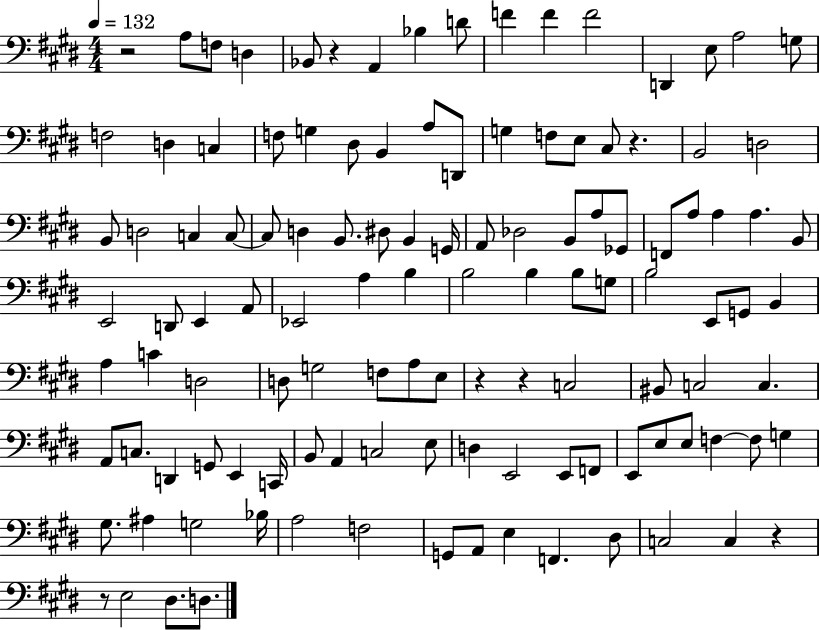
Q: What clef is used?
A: bass